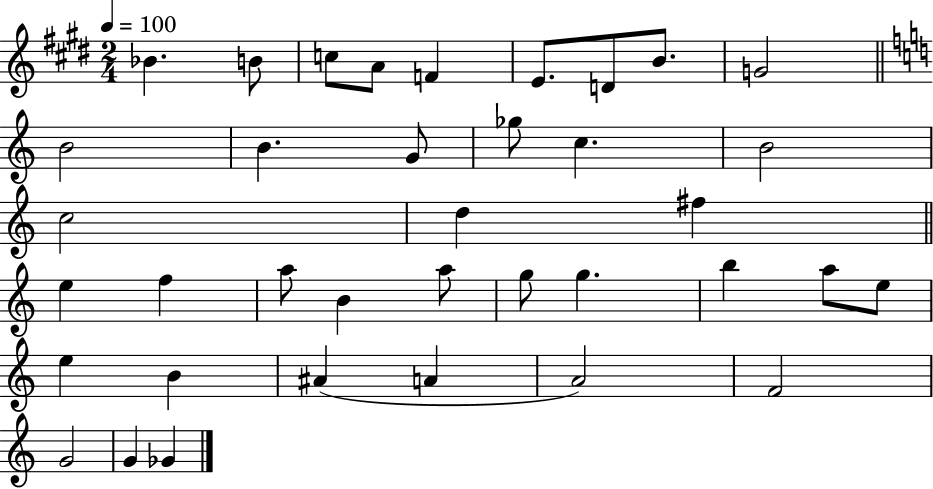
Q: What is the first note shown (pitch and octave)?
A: Bb4